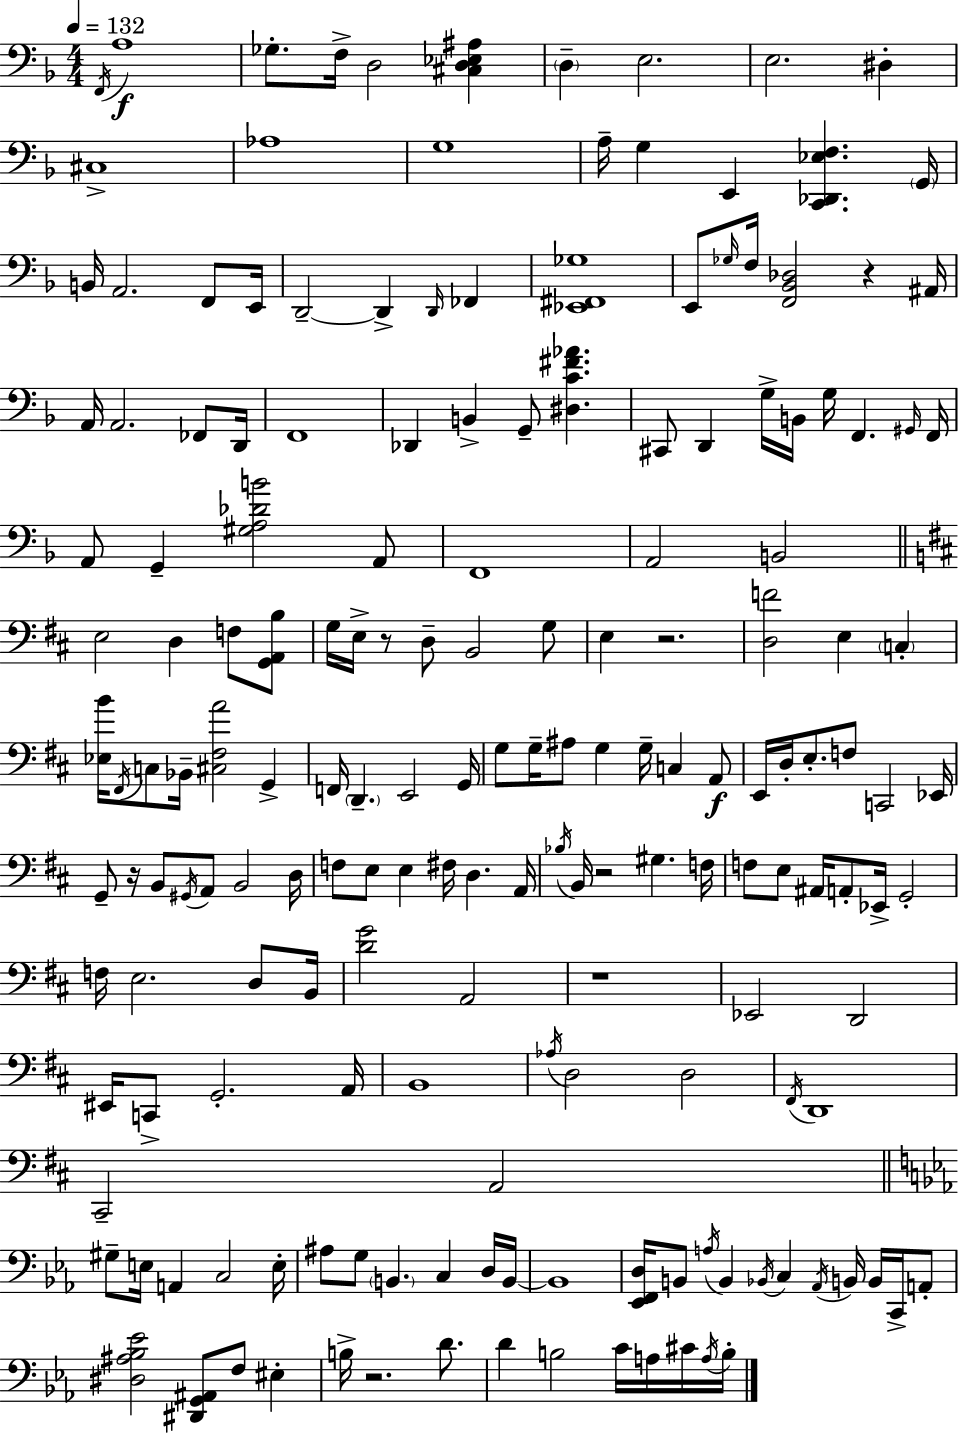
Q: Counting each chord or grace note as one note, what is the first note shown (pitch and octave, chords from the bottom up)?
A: F2